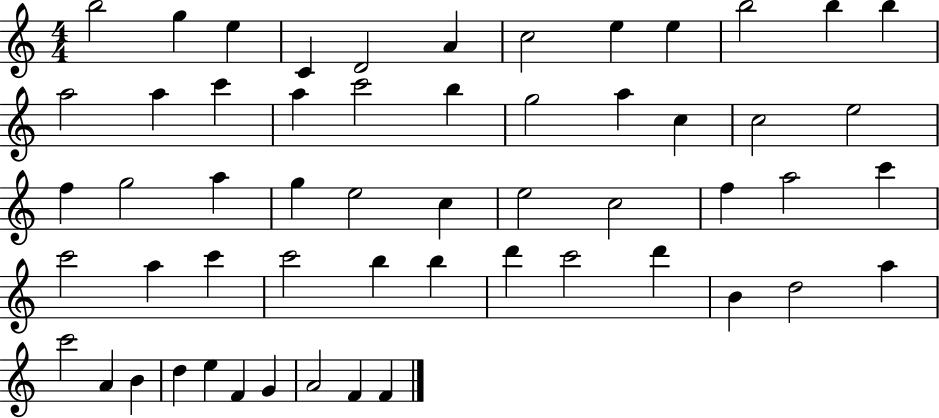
B5/h G5/q E5/q C4/q D4/h A4/q C5/h E5/q E5/q B5/h B5/q B5/q A5/h A5/q C6/q A5/q C6/h B5/q G5/h A5/q C5/q C5/h E5/h F5/q G5/h A5/q G5/q E5/h C5/q E5/h C5/h F5/q A5/h C6/q C6/h A5/q C6/q C6/h B5/q B5/q D6/q C6/h D6/q B4/q D5/h A5/q C6/h A4/q B4/q D5/q E5/q F4/q G4/q A4/h F4/q F4/q